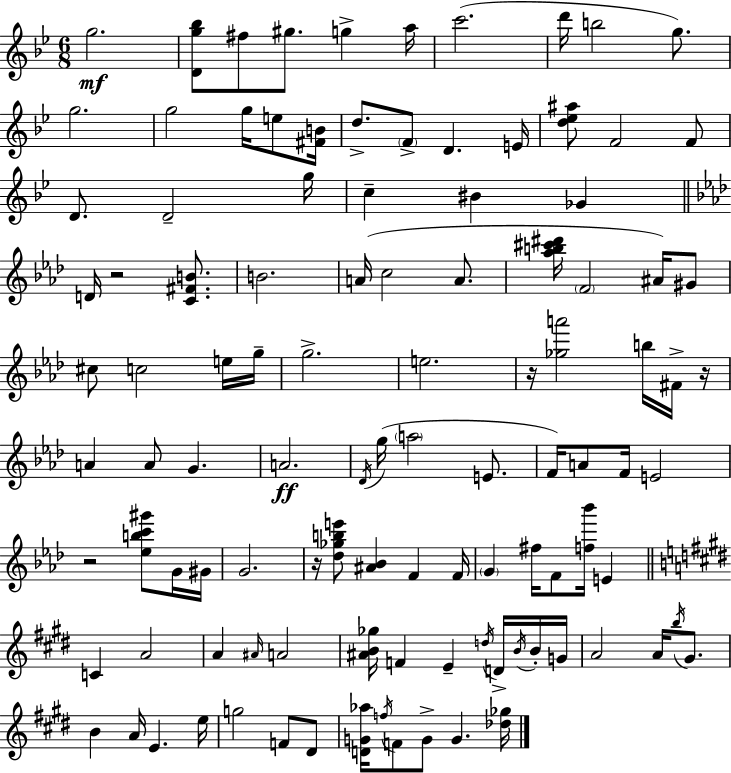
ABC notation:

X:1
T:
M:6/8
L:1/8
K:Bb
!mf!g6 | [Dgb] ^f ^g3/2 !accent!=g2 a/2 | (c'6 | d'/2 =b4 g3/2) |
g6 | g4 g/2 =e [^F=B]/2 | !accent!d3/2 !accent!F D3 =E/2 | [de^a] F4 F |
D3/2 !tenuto!D4 g/2 | !tenuto!c2 ^B2 _G2 ||
K:Ab
=D/2 z4 [C^F=B]3/2 | =B6 | (=A/2 c4 =A3/2 | [a=b^c'^d']/2 F4 ^A/2) ^G |
^c =c4 =e/2 !tenuto!g/2 | !accent!g6 | =e6 | z/2 [_g=a']4 =b/2 !accent!^F/2 z/2 |
=A2 =A G3 | !ff!=A6 | {/D/2} (g/2 =a4 =E3/2 | F/2) =A F/2 =E4 |
z4 [e=bc'^g'] =G/2 ^G/2 | G6 | z/2 [d_g=b=e'] [^A_B]2 F2 F/2 | G2 ^f/2 =F [=fb']/2 =E2 ||
K:E
=C2 A4 | A2 {^A/2} =A4 | [^AB_g]/2 =F2 !tenuto!E2 {/=d/2} !accent!=D/2 {/B/2} .B/2 =G/2 | A4 A/2 {/b/2} G3/2 |
B2 A/2 E3 e/2 | =g4 =F D | [=D=G_a]/2 {/=f/2} =F !accent!=G =G3 [_d_g]/2 |]